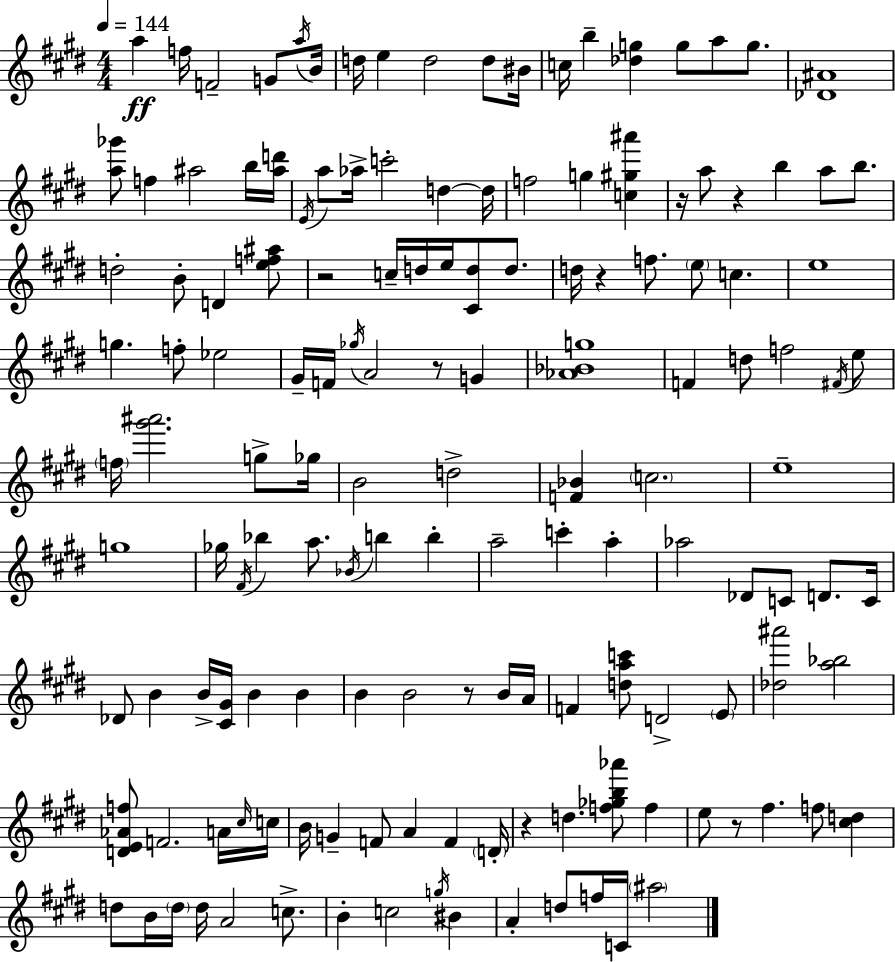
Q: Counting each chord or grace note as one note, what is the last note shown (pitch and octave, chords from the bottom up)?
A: A#5